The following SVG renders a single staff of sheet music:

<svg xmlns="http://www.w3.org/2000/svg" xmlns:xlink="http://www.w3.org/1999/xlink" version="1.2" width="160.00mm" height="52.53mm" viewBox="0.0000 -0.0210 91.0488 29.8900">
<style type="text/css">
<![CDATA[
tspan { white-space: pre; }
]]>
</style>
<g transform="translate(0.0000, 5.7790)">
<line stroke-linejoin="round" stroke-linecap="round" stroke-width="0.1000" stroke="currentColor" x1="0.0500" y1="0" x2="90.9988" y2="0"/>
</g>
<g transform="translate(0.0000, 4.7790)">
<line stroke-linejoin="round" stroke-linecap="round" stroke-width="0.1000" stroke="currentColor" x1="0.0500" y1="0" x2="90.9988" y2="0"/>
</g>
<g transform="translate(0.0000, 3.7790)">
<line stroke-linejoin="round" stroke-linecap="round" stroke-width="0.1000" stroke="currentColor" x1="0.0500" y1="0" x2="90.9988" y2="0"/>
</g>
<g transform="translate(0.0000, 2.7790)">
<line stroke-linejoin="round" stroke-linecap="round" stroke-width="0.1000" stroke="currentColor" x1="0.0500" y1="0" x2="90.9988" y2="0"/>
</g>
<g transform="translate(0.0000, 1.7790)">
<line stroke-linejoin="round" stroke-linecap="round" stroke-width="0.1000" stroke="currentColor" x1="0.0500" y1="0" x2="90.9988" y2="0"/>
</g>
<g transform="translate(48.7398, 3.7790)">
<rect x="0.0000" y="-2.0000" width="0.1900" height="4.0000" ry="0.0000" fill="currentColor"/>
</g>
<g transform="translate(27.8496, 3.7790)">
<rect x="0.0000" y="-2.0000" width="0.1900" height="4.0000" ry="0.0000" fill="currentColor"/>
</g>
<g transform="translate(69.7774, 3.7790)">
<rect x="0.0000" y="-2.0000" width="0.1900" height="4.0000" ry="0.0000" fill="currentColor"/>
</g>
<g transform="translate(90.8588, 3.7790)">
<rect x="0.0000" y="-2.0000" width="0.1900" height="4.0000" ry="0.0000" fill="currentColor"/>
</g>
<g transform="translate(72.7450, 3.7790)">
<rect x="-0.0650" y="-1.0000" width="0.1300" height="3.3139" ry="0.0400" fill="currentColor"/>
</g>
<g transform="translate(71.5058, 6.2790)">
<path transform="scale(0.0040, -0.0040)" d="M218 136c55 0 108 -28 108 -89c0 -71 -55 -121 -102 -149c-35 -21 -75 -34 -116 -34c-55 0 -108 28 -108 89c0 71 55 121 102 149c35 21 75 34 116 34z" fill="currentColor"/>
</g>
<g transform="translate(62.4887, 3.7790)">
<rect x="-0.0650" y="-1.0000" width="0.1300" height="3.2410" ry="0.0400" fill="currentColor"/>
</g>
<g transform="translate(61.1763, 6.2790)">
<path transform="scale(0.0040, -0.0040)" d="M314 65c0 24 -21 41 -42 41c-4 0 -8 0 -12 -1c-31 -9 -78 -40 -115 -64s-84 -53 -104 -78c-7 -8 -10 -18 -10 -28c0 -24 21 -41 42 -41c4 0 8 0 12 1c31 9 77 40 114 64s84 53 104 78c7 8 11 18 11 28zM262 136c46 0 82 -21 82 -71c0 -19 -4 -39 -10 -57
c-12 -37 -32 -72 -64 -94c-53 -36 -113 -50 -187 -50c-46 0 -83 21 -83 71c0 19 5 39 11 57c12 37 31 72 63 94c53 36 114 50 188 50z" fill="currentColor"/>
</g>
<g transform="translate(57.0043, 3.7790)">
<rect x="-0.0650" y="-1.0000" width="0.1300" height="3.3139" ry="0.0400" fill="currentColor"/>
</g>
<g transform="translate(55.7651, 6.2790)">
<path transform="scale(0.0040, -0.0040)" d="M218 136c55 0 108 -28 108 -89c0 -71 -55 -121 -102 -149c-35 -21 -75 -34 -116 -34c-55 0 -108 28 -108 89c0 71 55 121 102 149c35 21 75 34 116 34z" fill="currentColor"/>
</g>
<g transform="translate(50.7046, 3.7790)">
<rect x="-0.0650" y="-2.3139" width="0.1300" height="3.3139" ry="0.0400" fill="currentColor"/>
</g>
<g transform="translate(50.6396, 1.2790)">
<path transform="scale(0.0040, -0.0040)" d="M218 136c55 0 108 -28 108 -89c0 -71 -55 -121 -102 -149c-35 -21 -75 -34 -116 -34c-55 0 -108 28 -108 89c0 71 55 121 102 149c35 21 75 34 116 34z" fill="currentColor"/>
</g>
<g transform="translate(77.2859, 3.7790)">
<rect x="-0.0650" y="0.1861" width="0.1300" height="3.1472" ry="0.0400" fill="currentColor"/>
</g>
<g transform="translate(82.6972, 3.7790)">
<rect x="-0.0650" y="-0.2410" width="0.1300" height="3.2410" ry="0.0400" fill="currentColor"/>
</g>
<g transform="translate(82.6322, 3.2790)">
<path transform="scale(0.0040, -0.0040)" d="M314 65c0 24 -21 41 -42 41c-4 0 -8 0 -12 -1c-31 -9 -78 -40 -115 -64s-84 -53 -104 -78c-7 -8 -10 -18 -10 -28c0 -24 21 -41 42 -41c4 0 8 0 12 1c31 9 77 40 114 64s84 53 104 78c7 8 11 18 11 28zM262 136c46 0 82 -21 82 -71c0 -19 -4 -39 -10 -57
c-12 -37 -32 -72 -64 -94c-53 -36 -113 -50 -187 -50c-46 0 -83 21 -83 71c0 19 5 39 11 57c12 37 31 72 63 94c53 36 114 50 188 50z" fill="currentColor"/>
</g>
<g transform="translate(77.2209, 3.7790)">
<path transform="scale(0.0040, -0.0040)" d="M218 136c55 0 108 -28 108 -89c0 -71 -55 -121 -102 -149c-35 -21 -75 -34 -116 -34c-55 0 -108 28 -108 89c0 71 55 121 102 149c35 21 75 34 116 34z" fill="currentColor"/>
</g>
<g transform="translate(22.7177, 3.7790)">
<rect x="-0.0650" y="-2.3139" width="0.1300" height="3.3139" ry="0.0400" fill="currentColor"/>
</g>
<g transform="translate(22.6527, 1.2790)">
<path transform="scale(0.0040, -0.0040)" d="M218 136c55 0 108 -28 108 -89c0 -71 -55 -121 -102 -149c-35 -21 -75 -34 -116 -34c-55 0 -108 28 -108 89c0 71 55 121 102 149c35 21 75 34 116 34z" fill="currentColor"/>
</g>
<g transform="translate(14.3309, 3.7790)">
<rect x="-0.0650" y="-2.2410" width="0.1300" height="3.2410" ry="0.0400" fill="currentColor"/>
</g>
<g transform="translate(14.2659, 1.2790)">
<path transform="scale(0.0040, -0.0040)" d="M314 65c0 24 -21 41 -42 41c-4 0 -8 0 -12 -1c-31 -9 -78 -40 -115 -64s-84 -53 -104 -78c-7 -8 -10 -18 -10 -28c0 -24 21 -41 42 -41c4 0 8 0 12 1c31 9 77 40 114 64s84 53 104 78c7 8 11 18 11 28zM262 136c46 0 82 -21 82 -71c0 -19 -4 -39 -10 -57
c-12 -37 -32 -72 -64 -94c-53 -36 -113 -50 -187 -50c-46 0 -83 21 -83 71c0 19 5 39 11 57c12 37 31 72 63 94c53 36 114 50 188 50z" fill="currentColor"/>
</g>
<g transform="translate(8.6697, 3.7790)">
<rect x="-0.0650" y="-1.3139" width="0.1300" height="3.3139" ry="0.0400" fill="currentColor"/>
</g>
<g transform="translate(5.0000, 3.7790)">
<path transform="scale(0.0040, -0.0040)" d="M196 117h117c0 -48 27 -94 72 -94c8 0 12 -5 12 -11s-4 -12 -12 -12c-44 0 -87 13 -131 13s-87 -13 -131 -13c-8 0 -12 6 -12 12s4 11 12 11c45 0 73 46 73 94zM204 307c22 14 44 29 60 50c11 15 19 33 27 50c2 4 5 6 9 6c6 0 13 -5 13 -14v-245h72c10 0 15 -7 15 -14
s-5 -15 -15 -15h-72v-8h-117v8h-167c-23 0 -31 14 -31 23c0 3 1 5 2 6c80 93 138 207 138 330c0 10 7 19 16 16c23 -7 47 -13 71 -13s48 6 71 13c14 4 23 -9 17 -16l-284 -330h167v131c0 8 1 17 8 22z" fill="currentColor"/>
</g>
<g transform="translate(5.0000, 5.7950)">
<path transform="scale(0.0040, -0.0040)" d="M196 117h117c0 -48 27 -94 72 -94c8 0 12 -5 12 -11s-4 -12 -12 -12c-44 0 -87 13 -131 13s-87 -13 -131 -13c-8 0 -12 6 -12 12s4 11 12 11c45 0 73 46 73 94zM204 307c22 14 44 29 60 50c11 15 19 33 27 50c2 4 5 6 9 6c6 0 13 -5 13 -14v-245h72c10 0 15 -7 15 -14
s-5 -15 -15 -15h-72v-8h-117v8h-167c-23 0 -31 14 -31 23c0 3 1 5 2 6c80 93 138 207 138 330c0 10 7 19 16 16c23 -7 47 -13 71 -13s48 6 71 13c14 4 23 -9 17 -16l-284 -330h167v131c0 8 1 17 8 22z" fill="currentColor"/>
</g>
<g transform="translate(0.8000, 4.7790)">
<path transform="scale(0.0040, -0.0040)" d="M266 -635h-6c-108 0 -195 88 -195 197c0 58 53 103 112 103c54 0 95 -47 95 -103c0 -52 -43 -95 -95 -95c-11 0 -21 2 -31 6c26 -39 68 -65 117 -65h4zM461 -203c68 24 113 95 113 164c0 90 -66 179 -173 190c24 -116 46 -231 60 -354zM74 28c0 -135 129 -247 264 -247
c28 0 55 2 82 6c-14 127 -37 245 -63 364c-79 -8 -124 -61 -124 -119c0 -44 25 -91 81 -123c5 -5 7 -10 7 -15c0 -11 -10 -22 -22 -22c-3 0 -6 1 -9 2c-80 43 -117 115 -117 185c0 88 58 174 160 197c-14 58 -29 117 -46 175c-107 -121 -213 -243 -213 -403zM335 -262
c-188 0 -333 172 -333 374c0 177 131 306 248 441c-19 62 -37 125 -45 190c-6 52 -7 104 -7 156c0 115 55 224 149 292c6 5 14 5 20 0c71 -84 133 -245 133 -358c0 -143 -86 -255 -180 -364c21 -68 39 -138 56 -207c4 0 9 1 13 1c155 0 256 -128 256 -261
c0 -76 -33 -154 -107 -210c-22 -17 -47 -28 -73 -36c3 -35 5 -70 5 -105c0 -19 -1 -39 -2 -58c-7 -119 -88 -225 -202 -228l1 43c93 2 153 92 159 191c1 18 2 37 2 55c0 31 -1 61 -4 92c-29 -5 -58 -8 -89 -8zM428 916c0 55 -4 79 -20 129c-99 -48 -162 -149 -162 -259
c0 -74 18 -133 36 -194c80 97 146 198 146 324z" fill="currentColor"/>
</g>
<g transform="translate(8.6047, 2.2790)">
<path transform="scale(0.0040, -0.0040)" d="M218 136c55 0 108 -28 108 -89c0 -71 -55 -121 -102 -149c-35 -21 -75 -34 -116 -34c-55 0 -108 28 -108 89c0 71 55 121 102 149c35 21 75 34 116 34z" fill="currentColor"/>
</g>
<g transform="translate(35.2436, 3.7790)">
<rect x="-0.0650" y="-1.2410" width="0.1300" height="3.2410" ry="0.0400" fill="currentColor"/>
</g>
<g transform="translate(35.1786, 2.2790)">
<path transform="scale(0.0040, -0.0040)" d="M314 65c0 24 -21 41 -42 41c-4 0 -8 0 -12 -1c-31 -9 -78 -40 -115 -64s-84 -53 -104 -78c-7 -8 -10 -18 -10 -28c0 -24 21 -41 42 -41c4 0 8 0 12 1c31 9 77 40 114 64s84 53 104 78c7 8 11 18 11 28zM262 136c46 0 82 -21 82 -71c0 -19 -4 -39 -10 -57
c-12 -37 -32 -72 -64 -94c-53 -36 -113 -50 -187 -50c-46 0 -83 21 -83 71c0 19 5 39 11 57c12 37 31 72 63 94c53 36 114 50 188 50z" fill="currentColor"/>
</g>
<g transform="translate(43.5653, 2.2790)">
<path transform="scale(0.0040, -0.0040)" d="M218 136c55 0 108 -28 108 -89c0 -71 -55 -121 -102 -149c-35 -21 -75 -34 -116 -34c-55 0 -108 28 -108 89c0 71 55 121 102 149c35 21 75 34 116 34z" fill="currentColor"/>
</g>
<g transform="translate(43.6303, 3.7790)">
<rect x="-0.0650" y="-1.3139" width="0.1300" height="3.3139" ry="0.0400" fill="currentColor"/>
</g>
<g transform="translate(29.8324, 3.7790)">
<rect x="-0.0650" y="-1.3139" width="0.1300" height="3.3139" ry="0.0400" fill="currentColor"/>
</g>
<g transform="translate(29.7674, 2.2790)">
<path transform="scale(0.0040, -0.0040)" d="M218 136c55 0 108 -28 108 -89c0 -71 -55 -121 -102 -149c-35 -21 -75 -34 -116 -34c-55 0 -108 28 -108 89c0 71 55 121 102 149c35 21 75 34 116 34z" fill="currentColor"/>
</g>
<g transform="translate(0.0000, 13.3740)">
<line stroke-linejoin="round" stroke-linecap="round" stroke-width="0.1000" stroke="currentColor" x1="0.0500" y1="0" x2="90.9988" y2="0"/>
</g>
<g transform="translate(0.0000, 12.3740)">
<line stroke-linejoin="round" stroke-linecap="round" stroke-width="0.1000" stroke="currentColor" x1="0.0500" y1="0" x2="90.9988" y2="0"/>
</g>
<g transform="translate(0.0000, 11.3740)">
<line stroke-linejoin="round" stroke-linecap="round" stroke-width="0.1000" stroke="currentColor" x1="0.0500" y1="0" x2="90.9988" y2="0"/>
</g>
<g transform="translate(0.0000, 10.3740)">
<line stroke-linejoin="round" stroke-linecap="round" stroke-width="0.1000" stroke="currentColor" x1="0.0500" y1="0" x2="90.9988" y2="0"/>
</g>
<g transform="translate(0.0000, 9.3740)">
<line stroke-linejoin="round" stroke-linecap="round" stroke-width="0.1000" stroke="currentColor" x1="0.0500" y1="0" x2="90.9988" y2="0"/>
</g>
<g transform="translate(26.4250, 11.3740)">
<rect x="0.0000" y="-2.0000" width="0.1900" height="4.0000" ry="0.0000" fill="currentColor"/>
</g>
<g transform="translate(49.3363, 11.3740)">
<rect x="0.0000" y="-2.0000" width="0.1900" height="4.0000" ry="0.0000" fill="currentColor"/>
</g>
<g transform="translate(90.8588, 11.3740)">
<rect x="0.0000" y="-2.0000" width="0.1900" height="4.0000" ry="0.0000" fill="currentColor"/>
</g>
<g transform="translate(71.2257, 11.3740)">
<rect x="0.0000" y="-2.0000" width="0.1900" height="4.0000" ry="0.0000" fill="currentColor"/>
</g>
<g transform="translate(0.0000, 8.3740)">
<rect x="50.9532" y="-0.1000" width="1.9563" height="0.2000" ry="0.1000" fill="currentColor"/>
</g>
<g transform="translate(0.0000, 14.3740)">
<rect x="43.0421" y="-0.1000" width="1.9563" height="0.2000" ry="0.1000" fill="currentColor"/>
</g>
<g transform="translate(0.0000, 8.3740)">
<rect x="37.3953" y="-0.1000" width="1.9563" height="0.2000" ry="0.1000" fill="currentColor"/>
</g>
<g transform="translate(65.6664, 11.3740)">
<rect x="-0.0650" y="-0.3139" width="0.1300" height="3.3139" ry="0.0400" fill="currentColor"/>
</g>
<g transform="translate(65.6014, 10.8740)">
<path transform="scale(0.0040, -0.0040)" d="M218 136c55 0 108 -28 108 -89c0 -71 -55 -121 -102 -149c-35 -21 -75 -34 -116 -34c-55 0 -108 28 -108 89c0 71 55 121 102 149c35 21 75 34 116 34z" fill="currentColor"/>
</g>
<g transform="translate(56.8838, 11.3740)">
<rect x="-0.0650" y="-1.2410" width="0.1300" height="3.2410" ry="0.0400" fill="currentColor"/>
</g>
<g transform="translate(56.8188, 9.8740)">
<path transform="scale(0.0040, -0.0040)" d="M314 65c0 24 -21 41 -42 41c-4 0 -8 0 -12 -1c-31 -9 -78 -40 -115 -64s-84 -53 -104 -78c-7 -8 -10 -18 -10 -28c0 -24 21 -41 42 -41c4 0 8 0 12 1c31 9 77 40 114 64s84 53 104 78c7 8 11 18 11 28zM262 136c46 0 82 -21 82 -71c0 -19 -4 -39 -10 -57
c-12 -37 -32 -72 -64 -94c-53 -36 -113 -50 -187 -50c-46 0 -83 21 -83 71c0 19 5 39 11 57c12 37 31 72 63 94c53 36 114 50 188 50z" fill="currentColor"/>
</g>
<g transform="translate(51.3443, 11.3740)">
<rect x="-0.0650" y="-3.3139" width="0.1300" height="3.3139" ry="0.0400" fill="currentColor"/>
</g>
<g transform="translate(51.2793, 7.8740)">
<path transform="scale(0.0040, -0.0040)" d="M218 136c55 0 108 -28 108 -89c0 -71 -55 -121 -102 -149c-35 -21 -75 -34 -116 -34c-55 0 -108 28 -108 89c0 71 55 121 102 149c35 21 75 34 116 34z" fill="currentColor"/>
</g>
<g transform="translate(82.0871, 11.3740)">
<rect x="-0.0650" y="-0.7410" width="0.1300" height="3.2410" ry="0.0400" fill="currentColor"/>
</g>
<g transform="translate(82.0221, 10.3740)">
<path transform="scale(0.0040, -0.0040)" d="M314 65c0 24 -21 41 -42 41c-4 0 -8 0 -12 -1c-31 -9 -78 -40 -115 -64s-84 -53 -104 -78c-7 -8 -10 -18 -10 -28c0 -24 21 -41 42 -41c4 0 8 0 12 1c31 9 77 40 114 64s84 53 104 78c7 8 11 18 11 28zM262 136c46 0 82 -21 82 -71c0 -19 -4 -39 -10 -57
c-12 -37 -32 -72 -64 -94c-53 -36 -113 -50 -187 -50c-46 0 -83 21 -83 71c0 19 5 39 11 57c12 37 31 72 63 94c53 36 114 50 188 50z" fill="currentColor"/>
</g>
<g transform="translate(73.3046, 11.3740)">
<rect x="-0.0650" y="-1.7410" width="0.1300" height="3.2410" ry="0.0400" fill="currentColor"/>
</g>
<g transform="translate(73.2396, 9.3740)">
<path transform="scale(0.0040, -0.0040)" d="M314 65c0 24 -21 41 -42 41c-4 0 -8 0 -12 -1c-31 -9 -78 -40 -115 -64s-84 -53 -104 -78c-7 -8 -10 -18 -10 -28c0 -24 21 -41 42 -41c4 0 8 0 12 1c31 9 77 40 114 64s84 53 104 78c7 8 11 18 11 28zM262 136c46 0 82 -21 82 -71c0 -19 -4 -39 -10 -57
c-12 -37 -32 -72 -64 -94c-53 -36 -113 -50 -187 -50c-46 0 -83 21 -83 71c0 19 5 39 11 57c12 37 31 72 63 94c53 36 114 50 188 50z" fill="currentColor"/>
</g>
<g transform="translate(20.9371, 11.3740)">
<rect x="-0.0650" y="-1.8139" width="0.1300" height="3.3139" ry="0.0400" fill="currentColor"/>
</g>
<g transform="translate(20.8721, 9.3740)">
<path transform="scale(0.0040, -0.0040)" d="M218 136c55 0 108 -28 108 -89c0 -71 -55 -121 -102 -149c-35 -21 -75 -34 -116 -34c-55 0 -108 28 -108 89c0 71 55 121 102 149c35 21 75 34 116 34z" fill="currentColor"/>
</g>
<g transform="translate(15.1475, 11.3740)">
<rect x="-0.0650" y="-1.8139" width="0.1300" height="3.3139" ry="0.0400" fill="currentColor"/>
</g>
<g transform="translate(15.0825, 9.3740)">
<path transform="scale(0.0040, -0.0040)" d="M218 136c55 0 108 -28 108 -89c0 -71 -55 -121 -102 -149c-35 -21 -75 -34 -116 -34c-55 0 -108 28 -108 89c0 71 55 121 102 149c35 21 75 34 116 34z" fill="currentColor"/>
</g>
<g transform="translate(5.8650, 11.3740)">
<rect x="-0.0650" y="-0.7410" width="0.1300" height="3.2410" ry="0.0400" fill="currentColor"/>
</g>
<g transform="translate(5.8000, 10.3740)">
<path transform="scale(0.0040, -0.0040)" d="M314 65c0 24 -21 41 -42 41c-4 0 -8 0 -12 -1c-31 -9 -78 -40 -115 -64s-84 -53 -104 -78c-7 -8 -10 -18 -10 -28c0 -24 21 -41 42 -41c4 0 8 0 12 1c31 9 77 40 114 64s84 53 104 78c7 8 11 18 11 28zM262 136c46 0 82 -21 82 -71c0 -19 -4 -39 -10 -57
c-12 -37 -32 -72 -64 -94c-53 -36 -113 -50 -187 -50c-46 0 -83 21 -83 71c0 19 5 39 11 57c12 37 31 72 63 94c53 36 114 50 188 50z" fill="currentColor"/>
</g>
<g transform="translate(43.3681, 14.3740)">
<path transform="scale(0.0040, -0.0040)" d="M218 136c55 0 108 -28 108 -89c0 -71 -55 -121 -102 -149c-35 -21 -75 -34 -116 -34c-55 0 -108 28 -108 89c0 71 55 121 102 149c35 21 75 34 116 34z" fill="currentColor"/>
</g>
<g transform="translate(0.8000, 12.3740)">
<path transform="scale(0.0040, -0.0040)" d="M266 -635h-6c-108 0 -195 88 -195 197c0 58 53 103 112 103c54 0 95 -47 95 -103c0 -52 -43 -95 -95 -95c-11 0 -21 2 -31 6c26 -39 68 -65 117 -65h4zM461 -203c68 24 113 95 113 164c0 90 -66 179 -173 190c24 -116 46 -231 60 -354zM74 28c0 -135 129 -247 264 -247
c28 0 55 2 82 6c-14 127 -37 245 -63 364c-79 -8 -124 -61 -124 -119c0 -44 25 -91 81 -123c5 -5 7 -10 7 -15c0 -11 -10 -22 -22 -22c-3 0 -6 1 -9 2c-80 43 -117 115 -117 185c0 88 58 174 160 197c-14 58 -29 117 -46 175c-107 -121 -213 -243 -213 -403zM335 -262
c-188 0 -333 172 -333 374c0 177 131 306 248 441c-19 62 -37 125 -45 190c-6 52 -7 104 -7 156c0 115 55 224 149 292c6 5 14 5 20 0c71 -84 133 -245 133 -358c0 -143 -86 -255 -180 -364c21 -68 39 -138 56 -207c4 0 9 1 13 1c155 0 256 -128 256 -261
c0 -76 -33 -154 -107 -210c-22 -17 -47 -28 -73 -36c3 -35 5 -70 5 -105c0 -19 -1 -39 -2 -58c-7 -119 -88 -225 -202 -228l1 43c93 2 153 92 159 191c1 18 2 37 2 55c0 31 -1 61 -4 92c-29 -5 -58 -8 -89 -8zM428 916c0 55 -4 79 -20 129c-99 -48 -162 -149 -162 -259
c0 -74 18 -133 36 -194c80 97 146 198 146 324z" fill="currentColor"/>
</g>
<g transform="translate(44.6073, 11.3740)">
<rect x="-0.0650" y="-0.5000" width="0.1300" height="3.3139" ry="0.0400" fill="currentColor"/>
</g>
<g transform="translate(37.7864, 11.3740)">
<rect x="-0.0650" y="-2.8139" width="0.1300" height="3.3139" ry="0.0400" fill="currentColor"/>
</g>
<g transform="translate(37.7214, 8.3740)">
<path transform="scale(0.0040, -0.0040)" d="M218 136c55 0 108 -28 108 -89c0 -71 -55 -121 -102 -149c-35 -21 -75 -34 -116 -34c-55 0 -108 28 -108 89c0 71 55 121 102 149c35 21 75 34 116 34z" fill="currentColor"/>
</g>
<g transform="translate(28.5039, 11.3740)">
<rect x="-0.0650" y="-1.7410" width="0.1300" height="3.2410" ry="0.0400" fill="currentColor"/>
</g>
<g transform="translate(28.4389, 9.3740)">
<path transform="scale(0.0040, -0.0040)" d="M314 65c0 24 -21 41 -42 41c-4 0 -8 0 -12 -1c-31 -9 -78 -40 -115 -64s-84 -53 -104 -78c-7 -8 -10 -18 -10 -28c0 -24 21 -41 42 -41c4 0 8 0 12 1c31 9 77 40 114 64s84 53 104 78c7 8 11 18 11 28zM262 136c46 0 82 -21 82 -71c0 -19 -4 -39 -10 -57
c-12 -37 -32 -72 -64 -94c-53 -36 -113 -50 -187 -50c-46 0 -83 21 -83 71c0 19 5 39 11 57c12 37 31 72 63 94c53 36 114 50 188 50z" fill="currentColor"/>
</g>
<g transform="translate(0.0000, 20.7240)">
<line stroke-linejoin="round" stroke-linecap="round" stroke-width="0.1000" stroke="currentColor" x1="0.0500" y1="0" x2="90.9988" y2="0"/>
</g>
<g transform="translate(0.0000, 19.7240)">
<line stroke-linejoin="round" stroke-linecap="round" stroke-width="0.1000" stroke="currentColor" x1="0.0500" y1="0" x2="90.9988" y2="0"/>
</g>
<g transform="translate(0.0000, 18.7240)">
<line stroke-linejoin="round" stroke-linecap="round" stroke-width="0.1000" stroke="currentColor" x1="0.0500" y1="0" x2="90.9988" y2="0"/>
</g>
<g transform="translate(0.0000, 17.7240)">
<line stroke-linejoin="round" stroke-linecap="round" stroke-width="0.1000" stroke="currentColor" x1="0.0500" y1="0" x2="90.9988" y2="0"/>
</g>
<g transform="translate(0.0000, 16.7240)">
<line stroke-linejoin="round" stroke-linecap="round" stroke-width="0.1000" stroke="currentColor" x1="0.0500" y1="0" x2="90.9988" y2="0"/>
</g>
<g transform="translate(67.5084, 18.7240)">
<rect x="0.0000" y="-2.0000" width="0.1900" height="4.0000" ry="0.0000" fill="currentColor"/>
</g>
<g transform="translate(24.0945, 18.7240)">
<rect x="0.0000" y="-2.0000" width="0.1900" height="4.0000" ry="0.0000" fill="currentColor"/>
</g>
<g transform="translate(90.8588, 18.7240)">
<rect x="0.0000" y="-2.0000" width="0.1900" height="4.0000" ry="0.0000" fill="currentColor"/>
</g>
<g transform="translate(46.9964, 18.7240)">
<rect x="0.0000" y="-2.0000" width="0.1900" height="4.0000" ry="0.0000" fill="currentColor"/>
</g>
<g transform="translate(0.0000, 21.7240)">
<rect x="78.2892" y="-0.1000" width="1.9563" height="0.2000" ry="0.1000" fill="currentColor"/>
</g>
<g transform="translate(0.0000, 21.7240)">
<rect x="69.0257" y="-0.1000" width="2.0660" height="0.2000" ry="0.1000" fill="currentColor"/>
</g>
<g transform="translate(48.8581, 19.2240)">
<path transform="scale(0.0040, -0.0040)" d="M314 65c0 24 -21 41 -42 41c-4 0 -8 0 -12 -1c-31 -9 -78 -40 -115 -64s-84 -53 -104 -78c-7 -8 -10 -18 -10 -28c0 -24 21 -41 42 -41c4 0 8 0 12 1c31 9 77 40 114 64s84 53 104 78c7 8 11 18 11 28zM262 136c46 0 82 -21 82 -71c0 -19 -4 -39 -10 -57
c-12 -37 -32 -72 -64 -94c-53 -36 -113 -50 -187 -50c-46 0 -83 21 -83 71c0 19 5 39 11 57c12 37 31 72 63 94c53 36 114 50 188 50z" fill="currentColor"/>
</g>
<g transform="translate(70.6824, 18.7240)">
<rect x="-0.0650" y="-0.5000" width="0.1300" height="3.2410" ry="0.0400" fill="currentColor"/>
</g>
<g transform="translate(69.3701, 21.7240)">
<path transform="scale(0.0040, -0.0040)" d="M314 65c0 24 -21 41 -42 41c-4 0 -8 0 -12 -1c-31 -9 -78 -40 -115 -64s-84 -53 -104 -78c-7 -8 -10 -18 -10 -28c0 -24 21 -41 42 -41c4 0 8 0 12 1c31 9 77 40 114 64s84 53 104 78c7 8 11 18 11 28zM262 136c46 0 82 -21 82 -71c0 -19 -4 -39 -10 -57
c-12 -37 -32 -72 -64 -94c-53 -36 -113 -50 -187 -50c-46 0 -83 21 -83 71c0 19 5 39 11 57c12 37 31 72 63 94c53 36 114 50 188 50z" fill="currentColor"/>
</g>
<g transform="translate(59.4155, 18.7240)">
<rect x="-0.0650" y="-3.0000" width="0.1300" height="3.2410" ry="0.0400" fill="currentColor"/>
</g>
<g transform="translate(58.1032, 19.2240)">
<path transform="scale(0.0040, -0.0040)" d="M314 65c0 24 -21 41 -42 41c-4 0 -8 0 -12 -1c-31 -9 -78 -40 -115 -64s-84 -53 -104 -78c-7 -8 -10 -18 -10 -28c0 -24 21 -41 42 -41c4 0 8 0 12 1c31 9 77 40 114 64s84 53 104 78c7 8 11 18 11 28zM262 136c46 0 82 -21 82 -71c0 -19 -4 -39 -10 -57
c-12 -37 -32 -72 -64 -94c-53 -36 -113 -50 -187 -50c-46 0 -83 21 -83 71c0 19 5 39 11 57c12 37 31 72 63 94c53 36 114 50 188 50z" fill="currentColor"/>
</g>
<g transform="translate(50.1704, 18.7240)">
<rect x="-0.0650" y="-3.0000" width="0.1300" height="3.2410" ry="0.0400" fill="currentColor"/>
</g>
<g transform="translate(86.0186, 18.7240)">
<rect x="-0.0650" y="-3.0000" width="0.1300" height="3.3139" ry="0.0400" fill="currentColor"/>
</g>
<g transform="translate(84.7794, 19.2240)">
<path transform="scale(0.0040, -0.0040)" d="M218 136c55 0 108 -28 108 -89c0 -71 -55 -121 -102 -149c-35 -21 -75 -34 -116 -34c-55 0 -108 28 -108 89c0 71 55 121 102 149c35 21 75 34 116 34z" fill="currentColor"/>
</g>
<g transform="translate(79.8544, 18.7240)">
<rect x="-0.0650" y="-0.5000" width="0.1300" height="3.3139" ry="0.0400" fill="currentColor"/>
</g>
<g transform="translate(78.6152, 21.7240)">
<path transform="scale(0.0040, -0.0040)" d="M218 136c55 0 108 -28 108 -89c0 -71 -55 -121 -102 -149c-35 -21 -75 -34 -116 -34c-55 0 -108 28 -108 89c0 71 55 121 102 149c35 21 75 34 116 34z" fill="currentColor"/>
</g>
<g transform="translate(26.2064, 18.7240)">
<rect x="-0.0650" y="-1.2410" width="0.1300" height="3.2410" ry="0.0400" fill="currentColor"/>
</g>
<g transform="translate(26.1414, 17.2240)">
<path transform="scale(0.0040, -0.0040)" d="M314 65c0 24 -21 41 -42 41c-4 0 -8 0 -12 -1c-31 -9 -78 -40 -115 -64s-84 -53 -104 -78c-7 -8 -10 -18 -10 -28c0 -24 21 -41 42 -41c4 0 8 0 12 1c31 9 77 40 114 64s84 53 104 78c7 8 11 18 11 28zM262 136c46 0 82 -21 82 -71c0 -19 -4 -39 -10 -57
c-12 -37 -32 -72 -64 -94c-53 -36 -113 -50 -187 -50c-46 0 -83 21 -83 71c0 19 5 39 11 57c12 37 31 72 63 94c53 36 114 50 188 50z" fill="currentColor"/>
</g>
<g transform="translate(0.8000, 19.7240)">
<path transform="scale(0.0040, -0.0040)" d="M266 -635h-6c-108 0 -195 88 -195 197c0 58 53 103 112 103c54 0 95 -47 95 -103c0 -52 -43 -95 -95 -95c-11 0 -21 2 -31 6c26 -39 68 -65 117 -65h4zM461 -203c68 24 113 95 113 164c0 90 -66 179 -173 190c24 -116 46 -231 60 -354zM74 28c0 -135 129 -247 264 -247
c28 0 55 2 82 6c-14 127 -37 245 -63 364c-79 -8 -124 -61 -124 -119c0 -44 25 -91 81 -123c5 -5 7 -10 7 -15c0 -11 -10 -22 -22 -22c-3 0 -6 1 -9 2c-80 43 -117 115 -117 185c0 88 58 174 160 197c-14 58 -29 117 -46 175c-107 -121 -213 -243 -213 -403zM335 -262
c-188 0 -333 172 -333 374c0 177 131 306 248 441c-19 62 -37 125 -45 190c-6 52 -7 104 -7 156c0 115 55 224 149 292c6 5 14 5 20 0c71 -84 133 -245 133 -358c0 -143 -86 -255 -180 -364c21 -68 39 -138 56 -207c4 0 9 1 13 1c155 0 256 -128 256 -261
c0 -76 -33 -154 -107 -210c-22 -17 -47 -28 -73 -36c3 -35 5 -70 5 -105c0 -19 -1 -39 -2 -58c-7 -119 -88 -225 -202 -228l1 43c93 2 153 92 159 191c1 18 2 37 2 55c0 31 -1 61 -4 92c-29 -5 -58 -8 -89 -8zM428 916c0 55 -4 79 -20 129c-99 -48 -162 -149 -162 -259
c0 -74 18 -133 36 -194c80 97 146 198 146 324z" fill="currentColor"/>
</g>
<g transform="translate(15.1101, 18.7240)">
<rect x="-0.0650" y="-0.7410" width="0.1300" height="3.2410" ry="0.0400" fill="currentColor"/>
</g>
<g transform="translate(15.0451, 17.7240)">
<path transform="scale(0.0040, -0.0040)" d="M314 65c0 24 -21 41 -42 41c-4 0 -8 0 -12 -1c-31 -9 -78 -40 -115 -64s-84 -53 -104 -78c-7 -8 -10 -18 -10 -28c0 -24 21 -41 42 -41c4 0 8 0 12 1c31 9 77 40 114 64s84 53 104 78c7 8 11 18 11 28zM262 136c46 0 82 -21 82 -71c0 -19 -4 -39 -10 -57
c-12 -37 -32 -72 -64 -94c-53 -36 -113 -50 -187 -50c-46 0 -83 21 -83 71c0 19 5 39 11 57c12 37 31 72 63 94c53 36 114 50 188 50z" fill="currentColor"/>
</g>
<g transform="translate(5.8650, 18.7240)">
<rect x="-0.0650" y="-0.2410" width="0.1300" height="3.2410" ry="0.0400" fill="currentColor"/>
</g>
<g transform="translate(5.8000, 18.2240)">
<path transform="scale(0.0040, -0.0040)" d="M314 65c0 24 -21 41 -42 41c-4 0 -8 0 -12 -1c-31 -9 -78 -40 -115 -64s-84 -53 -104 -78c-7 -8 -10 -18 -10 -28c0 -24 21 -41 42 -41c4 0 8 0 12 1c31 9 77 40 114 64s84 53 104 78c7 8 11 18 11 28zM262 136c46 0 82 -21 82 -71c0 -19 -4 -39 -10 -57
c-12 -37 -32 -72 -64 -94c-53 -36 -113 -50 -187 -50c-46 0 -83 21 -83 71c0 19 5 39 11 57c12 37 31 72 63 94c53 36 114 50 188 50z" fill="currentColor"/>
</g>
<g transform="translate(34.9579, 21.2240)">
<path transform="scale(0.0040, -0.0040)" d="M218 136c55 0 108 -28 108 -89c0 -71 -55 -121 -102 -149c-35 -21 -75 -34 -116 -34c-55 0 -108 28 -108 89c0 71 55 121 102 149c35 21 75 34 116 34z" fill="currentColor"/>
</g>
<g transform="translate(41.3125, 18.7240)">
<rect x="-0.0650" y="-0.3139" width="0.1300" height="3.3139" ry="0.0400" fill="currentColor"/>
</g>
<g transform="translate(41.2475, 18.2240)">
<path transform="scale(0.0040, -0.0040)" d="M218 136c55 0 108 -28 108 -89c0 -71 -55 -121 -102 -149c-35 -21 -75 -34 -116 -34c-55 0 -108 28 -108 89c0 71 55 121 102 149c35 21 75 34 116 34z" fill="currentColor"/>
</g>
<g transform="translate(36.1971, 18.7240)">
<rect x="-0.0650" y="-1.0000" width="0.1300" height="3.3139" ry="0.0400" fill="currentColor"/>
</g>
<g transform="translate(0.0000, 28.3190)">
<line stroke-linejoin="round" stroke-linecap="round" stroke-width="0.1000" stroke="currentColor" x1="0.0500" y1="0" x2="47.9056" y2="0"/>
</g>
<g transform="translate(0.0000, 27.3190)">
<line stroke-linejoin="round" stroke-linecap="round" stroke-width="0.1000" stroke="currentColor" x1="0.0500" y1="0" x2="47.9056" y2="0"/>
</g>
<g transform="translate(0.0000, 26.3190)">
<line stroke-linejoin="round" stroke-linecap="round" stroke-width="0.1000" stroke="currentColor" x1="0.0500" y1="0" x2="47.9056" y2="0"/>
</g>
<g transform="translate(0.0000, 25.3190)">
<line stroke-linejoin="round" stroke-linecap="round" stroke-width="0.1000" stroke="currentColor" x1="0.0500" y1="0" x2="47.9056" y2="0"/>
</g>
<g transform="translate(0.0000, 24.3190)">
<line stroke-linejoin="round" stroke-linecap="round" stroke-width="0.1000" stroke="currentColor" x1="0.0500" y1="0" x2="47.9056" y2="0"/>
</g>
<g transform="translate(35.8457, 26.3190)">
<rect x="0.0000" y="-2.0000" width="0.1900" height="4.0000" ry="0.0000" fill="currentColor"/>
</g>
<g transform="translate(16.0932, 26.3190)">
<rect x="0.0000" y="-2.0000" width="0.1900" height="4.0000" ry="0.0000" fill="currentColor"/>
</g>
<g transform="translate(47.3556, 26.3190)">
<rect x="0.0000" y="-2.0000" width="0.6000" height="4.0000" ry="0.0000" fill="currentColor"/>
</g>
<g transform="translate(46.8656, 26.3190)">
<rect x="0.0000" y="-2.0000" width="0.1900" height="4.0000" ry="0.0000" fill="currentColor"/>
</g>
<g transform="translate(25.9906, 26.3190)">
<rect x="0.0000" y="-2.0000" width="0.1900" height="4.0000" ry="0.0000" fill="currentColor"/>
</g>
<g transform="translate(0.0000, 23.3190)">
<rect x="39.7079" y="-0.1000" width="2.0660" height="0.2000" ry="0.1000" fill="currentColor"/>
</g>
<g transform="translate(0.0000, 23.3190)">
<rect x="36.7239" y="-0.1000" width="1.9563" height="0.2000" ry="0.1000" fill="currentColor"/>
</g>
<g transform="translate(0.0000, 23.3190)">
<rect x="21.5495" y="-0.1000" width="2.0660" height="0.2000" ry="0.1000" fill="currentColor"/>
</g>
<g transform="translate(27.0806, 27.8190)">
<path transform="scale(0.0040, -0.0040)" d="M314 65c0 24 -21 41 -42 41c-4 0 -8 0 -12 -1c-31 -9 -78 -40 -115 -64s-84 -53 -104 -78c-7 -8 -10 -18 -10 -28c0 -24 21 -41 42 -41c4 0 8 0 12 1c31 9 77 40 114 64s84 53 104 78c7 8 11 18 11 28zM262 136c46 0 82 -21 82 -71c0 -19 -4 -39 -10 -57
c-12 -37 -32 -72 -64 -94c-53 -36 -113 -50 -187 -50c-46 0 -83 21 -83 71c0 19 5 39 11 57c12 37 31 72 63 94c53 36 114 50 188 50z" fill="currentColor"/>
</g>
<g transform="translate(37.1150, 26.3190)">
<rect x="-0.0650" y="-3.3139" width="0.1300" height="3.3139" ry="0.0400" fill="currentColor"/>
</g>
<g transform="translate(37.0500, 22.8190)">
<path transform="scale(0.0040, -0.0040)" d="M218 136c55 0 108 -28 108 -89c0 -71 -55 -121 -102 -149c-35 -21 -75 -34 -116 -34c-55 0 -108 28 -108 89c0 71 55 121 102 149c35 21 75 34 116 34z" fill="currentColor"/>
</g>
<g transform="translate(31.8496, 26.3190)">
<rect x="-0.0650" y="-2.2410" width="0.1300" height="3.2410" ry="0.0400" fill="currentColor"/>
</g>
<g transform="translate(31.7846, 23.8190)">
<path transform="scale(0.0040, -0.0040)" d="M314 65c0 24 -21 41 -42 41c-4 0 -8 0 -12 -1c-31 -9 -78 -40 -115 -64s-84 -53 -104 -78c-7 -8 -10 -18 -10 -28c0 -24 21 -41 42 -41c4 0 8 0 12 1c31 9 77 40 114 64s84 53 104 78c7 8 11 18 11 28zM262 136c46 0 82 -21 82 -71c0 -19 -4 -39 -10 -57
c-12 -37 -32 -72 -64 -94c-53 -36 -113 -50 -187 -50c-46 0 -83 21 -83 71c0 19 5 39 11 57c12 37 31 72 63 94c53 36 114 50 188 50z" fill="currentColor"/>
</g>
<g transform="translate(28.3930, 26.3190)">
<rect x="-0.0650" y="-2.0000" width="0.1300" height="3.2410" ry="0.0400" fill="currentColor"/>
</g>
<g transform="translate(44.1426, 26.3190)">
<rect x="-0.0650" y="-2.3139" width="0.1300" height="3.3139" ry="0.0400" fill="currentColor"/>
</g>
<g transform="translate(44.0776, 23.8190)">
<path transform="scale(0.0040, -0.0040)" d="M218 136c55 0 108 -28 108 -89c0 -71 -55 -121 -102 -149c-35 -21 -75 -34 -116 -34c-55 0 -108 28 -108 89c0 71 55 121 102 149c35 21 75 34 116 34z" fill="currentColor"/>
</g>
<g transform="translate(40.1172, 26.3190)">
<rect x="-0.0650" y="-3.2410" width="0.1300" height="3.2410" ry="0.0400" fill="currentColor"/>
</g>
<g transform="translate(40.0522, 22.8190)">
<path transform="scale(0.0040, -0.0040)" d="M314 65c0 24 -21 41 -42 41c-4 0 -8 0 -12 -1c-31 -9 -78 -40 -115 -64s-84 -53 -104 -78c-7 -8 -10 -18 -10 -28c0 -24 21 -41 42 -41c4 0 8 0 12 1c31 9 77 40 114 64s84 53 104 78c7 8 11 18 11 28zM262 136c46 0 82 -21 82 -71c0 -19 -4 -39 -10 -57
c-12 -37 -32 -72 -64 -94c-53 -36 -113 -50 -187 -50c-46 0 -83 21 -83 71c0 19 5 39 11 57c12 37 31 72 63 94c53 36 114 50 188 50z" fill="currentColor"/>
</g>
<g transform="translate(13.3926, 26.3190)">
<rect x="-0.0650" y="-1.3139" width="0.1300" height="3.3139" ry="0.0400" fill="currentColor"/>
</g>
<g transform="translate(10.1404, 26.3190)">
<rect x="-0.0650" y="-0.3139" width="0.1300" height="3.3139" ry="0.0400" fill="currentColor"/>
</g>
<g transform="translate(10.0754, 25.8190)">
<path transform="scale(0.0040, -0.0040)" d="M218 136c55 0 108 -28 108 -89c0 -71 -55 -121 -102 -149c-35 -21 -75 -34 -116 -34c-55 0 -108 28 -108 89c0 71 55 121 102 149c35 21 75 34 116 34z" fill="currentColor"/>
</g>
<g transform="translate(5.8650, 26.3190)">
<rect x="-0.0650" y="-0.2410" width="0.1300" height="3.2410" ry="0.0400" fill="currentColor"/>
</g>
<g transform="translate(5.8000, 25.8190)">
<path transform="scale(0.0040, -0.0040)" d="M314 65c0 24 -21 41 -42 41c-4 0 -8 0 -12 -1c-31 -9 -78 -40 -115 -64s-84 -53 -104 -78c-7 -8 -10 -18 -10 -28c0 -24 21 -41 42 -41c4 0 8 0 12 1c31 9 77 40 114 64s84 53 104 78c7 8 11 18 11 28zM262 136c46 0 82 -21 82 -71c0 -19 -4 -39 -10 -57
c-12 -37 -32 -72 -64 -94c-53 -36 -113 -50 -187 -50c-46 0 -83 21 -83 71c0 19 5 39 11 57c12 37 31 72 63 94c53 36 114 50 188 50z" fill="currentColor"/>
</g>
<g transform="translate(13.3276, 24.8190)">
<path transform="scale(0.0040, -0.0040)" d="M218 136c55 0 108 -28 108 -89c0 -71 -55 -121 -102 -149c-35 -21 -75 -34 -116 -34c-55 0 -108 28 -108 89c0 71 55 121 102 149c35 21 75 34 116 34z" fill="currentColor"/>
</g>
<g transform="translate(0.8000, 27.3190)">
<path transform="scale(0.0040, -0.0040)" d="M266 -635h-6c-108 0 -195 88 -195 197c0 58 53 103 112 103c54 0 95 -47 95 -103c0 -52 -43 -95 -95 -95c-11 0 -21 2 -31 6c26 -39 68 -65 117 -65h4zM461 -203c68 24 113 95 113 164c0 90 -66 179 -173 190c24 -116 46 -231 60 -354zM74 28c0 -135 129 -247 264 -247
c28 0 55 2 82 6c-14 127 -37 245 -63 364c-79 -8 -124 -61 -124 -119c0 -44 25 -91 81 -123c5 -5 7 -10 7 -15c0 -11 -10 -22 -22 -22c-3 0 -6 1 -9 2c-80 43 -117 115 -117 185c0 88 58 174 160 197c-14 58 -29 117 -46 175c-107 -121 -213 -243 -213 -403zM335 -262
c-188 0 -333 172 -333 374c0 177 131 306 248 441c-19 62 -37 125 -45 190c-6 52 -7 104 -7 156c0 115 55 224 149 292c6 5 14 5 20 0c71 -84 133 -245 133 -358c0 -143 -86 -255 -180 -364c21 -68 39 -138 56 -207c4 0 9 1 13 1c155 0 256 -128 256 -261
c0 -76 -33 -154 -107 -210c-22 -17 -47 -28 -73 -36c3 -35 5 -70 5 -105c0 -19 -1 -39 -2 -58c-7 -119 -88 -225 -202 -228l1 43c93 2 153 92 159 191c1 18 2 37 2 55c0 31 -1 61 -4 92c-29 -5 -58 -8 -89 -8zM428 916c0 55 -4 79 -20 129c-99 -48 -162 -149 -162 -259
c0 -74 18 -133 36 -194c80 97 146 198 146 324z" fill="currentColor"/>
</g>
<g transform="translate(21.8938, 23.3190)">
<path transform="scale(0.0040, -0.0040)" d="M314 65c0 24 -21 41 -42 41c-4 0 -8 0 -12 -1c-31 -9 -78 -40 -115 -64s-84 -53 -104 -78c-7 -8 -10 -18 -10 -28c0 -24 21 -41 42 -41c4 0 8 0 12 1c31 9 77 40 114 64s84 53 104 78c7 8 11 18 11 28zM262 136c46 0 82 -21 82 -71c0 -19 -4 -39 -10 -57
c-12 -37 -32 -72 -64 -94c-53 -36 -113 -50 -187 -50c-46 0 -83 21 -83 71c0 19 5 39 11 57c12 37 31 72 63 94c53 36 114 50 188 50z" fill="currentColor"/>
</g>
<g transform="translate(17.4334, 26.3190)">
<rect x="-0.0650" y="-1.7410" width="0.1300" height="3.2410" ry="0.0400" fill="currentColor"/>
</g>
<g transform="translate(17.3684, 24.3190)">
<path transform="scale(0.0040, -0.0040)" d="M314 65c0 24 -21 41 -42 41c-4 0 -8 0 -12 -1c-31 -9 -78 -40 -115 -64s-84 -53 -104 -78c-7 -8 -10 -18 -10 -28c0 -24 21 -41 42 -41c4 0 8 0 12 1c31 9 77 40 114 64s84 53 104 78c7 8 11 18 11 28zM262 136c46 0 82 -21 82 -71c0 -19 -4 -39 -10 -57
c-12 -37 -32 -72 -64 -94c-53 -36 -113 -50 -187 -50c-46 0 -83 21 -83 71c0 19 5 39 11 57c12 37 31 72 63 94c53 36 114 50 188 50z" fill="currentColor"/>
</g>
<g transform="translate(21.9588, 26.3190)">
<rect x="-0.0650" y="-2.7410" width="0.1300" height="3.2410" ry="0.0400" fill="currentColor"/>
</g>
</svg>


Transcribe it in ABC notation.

X:1
T:
M:4/4
L:1/8
K:C
e2 g4 g2 | e2 e4 e2 | g2 D2 D4 | D2 B2 c4 |
d4 f2 f2 | f4 a2 C2 | b2 e4 c2 | f4 d4 |
c4 d4 | e4 D2 c2 | A4 A4 | C4 C2 A2 |
c4 c2 e2 | f4 a4 | F4 g4 | b2 b4 g2 |]